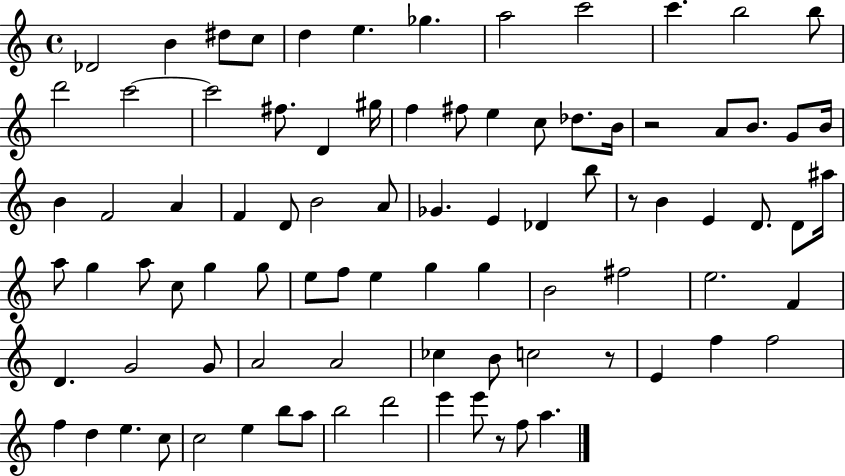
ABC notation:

X:1
T:
M:C
L:1/8
K:C
_D4 B2 ^d c | d2 e3 _g3 | a4 c'4 | c'3 b4 b |
d'4 c'4- | c'4 ^f3/2 D2 ^g/2 | f2 ^f e2 c _d3/2 B/2 | z4 A B3/2 G B/2 |
B2 F4 A2 | F2 D B4 A | _G3 E2 _D2 b | z B2 E2 D3/2 D ^a/2 |
a g2 a c g2 g | e f e2 g2 g2 | B4 ^f4 | e6 F2 |
D3 G4 G | A4 A4 | _c2 B =c4 z | E2 f2 f4 |
f2 d2 e3 c | c4 e2 b a | b4 d'4 | e'2 e' z f a3 |]